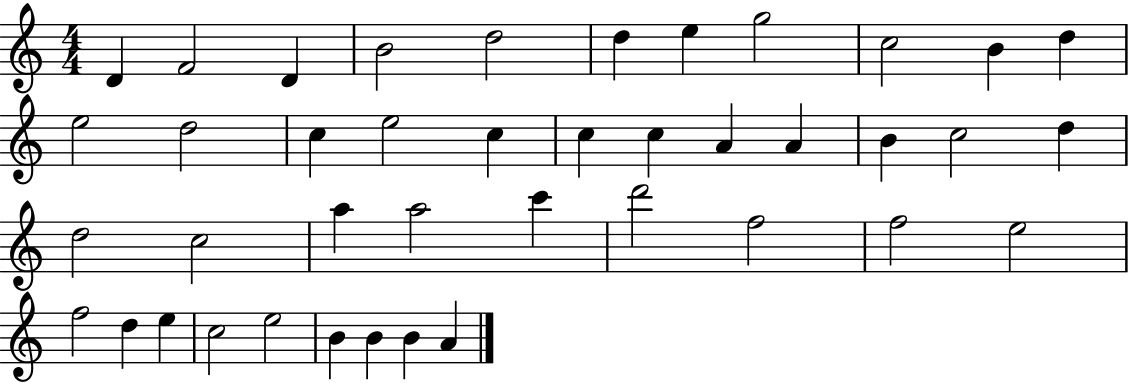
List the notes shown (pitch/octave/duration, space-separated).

D4/q F4/h D4/q B4/h D5/h D5/q E5/q G5/h C5/h B4/q D5/q E5/h D5/h C5/q E5/h C5/q C5/q C5/q A4/q A4/q B4/q C5/h D5/q D5/h C5/h A5/q A5/h C6/q D6/h F5/h F5/h E5/h F5/h D5/q E5/q C5/h E5/h B4/q B4/q B4/q A4/q